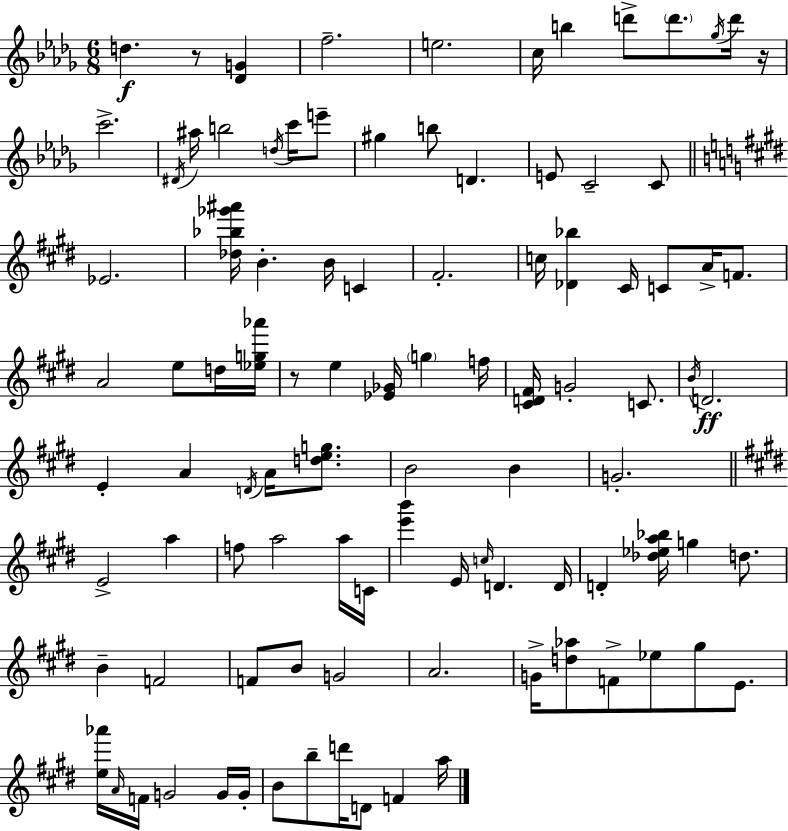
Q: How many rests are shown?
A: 3